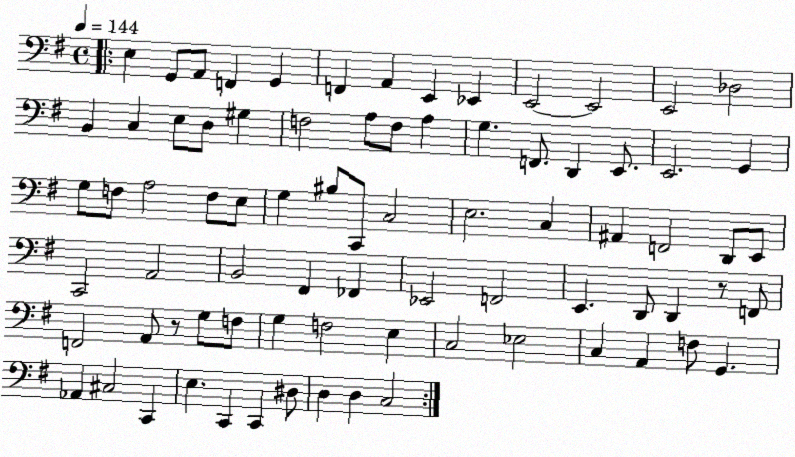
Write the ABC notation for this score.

X:1
T:
M:C
L:1/8
Q:1/4=144
K:G clef=bass
|: E,2 G,, A,, =F,,2 G,,2 | =F,,2 A,,2 E,,2 _E,,2 | E,,4- E,,4 | E,,4 _D,4 |
B,,2 C,2 E, D, ^G,2 | =F,4 A, =F, A,2 | G,3 =F,,3/2 D,,2 E,,3/2 | E,,6 G,,2 |
G, =F, A,4 =F, E, | G,2 ^B, C,, C,4 | E,6 C,2 | ^A,,2 =F,,4 D,, E,, |
C,,4 A,,4 | B,,4 F,,2 _F,,2 | _E,,4 =F,,4 | E,,3 D,, D,,2 z =F,, |
=F,,4 A,, z G, =F, | G,2 =F,4 E,2 | C,4 _E,4 | C,2 A,,2 =F, G,,3 |
_A,,2 ^C,4 =C,,2 | E,3 C,,2 C,,2 ^D, | D,2 D,2 C,4 :|